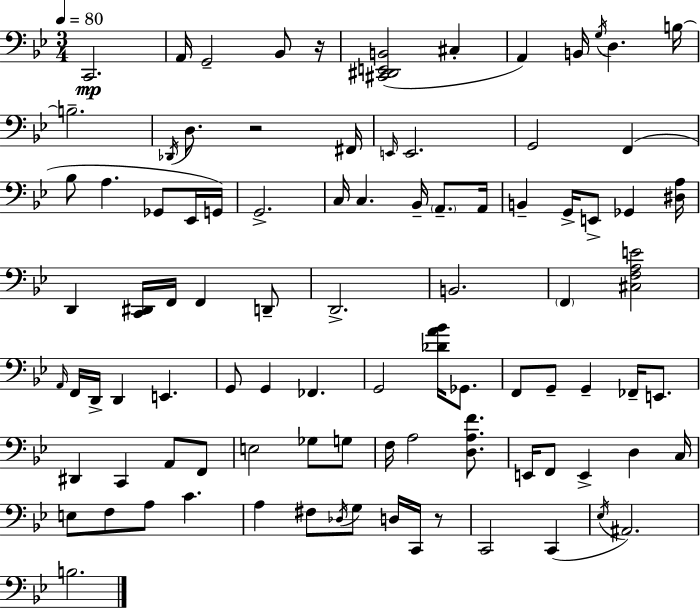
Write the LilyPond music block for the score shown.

{
  \clef bass
  \numericTimeSignature
  \time 3/4
  \key g \minor
  \tempo 4 = 80
  c,2.\mp | a,16 g,2-- bes,8 r16 | <cis, dis, e, b,>2( cis4-. | a,4) b,16 \acciaccatura { g16 } d4. b16~ | \break b2.-- | \acciaccatura { des,16 } d8. r2 fis,16 | \grace { e,16 } e,2. | g,2 f,4( | \break bes8 a4. ges,8 ees,16 g,16) | g,2.-> | c16 c4. bes,16-- \parenthesize a,8.-- a,16 | b,4-- g,16-> e,8-> ges,4 <dis a>16 | \break d,4 <c, dis,>16 f,16 f,4 d,8-- | d,2.-> | b,2. | \parenthesize f,4 <cis f a e'>2 | \break \grace { a,16 } f,16 d,16-> d,4 e,4. | g,8 g,4 fes,4. | g,2 <des' a' bes'>16 ges,8. | f,8 g,8-- g,4-- fes,16-- e,8. | \break dis,4 c,4 a,8 f,8 | e2 ges8 g8 | f16 a2 <d a f'>8. | e,16 f,8 e,4-> d4 c16 | \break e8 f8 a8 c'4. | a4 fis8 \acciaccatura { des16 } g8 d16 c,16 r8 | c,2 c,4( | \acciaccatura { ees16 } ais,2.) | \break b2. | \bar "|."
}